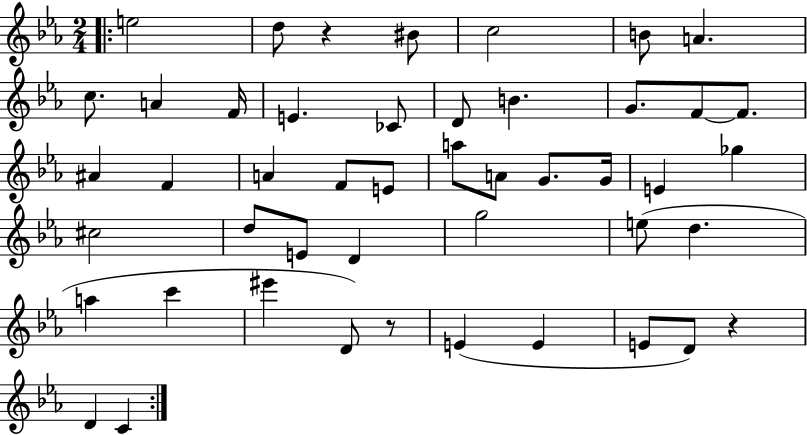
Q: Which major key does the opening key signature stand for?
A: Eb major